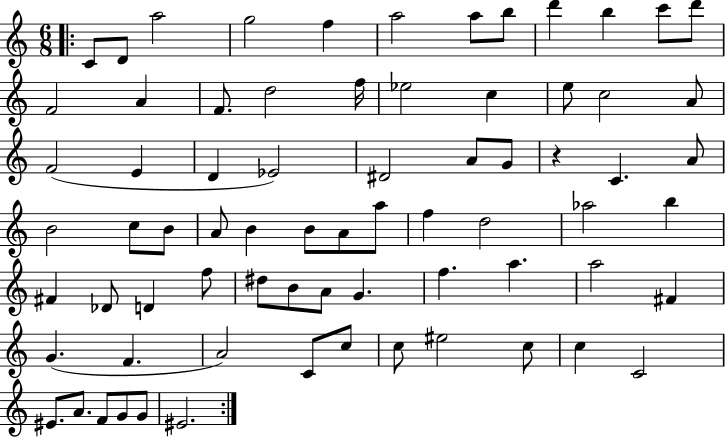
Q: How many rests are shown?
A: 1